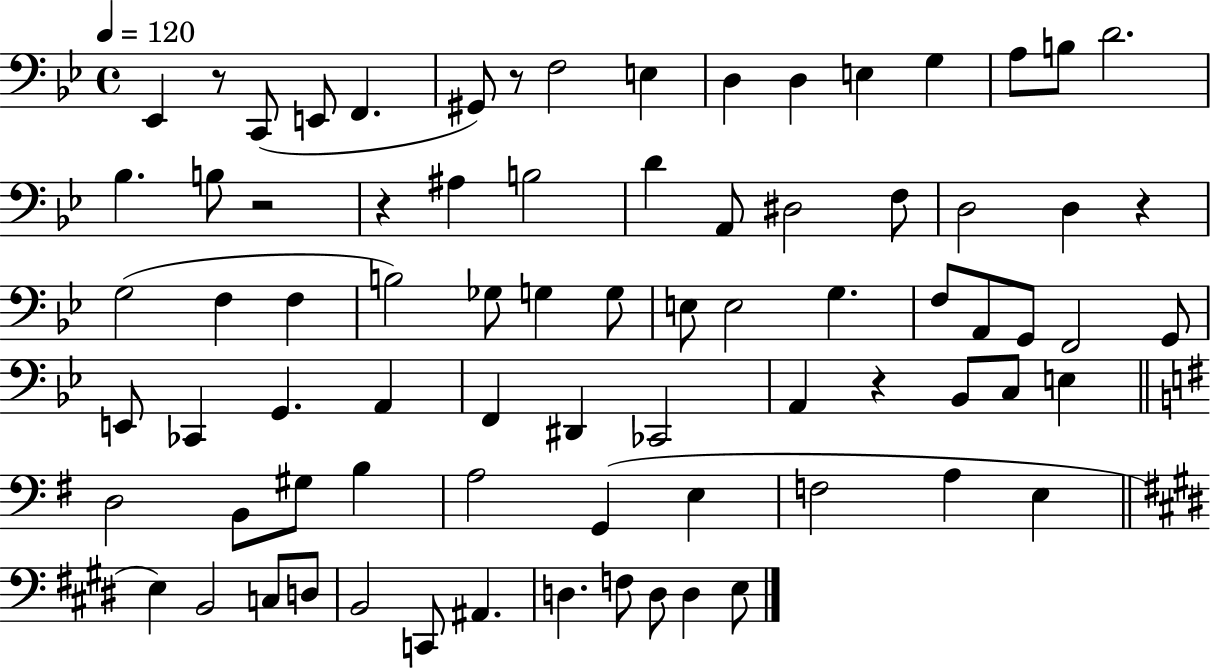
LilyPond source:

{
  \clef bass
  \time 4/4
  \defaultTimeSignature
  \key bes \major
  \tempo 4 = 120
  ees,4 r8 c,8( e,8 f,4. | gis,8) r8 f2 e4 | d4 d4 e4 g4 | a8 b8 d'2. | \break bes4. b8 r2 | r4 ais4 b2 | d'4 a,8 dis2 f8 | d2 d4 r4 | \break g2( f4 f4 | b2) ges8 g4 g8 | e8 e2 g4. | f8 a,8 g,8 f,2 g,8 | \break e,8 ces,4 g,4. a,4 | f,4 dis,4 ces,2 | a,4 r4 bes,8 c8 e4 | \bar "||" \break \key e \minor d2 b,8 gis8 b4 | a2 g,4( e4 | f2 a4 e4 | \bar "||" \break \key e \major e4) b,2 c8 d8 | b,2 c,8 ais,4. | d4. f8 d8 d4 e8 | \bar "|."
}